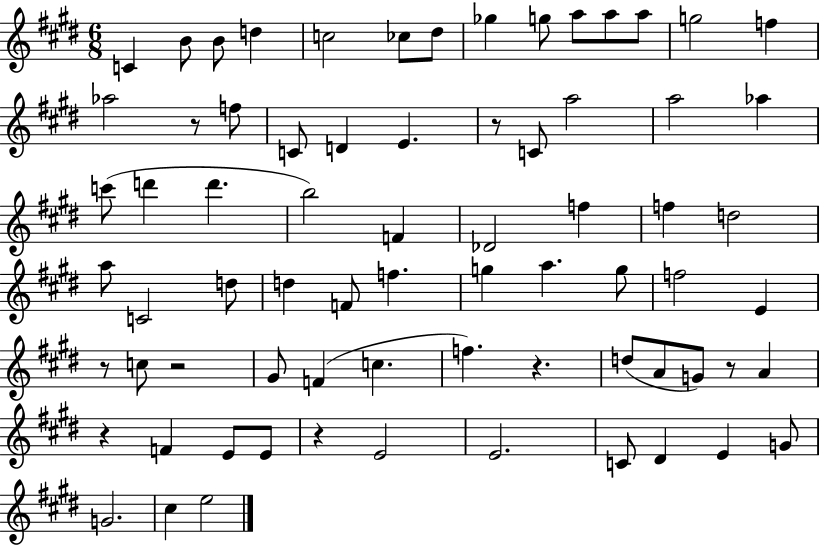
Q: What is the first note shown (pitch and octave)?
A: C4